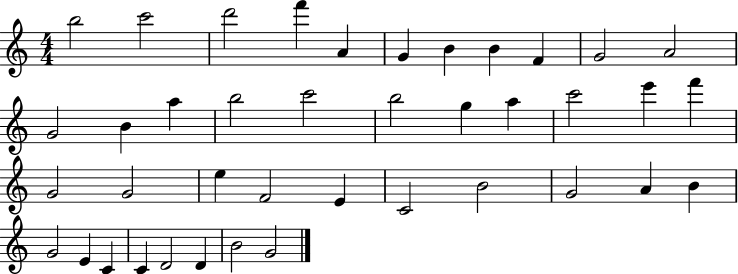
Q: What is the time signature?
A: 4/4